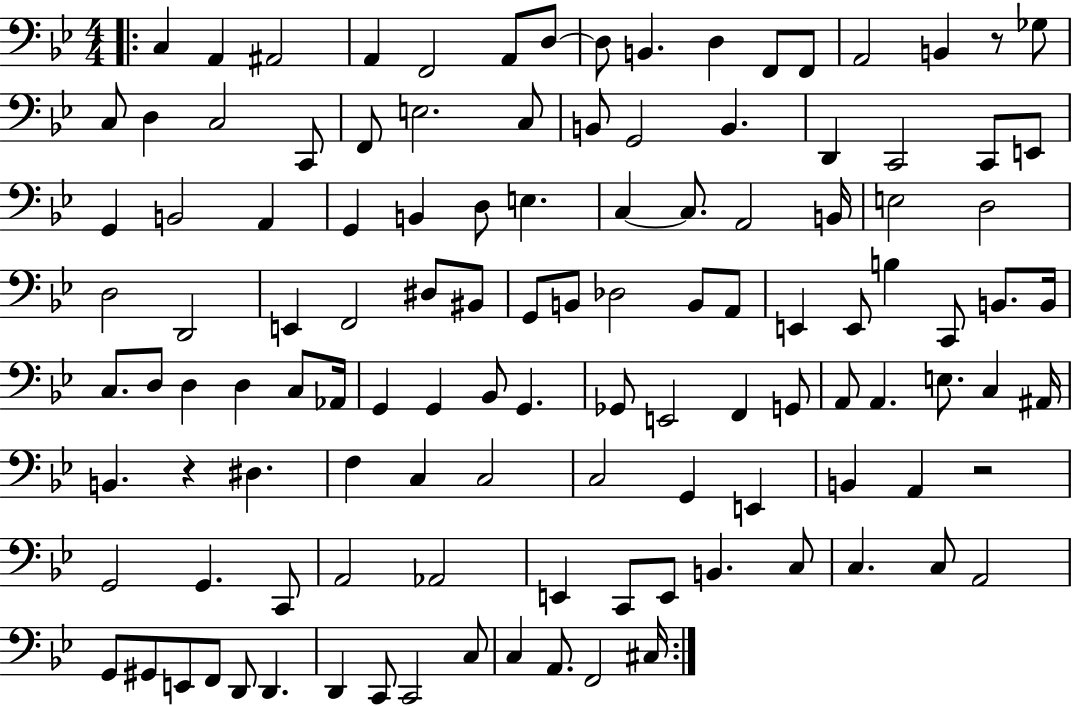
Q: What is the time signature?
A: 4/4